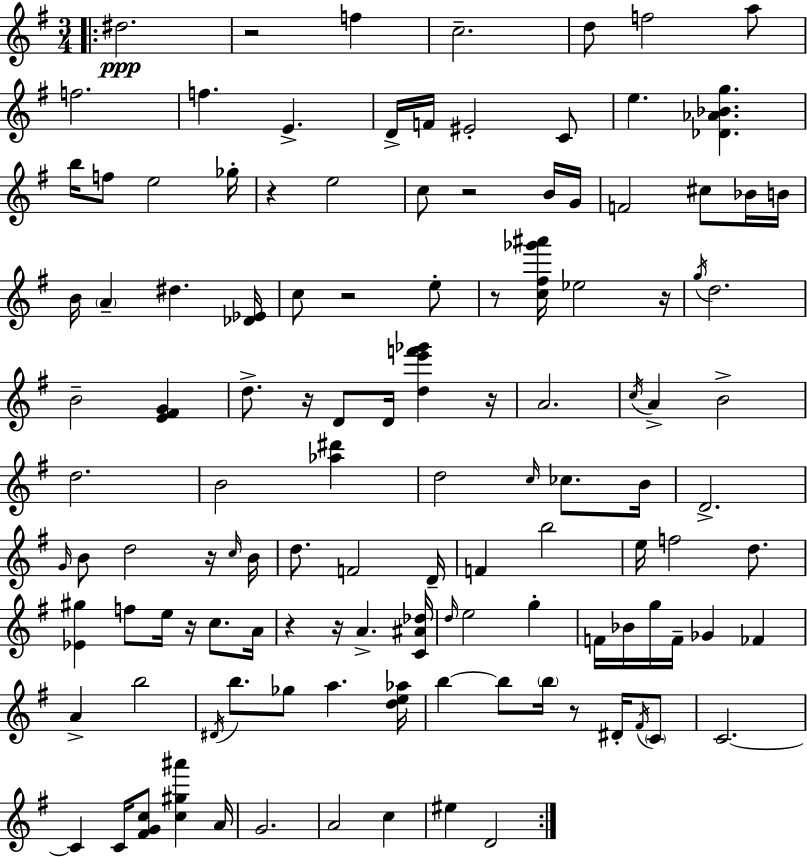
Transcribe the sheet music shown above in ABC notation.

X:1
T:
M:3/4
L:1/8
K:G
|: !ppp!^d6 | z4 =f2 | !tenuto!c6 | d =f4 a |
=f6 | =f3 !accent!E3 | !accent!D/2 =F/2 .^E4 C | e3 [_D_A_Bg]3 |
b/2 =f e4 ._g/2 | z2 e4 | c z4 B/2 G/2 | =F4 ^c _B/2 =B/2 |
B/2 !tenuto!A2 ^d3 [_D_E]/2 | c z4 .e | z [cf_g'^a']/2 _e4 z/2 | {/g/2} d6 |
!tenuto!B4 [EFG]2 | !accent!d3/2 z/2 D D/2 [de'=f'_g']2 z/2 | A6 | {/c/2} !accent!A2 !accent!B4 |
d6 | B4 [_a^d']2 | d4 {c/2} _c3/2 B/2 | !accent!D6 |
{G/2} B d4 z/2 {c/2} B/2 | d3/2 =F4 !tenuto!D/2 | =F2 b4 | e/2 =f4 d3/2 |
[_E^g]2 =f =e/2 z/2 c3/2 A/2 | z2 z/2 !accent!A3 [C^A_d]/2 | {d/2} e4 .g2 | =F/2 _B/2 g/2 !tenuto!=F/2 _G2 _F2 |
!accent!A2 b4 | {/^D/2} b3/2 _g a3 [=de_a]/2 | b2- b b/2 z .^D/2 {/F/2} C | C6- |
C2 C/2 [FGc] [c^g^a']2 =A/2 | G6 | A4 c2 | ^e2 D4 :|